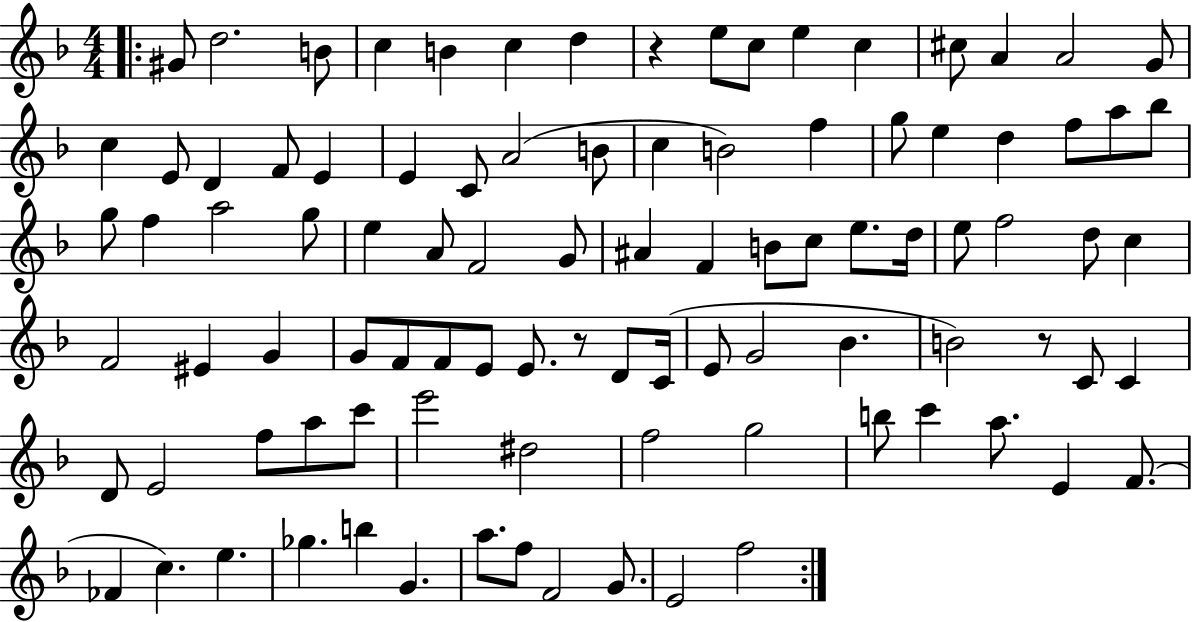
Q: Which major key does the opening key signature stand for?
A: F major